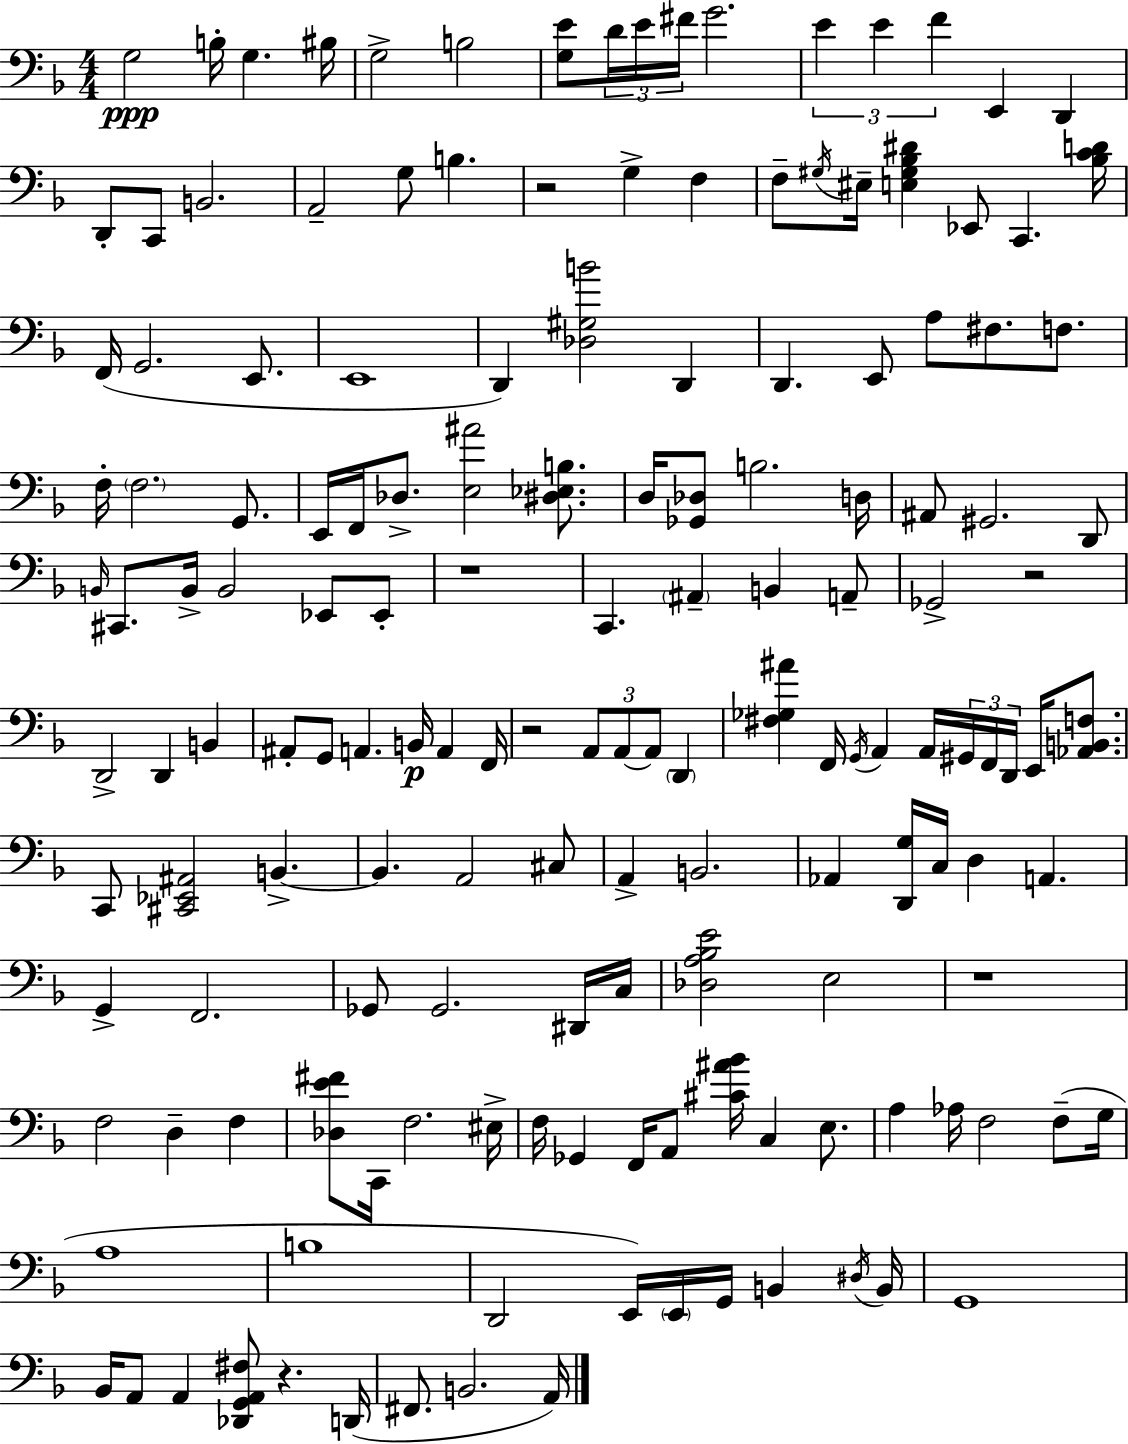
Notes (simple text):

G3/h B3/s G3/q. B#3/s G3/h B3/h [G3,E4]/e 3(D4/s E4/s F#4/s) G4/h. 3(E4/q E4/q F4/q) E2/q D2/q D2/e C2/e B2/h. A2/h G3/e B3/q. R/h G3/q F3/q F3/e {G#3/s} E#3/s [E3,G#3,Bb3,D#4]/q Eb2/e C2/q. [Bb3,C4,D4]/s F2/s G2/h. E2/e. E2/w D2/q [Db3,G#3,B4]/h D2/q D2/q. E2/e A3/e F#3/e. F3/e. F3/s F3/h. G2/e. E2/s F2/s Db3/e. [E3,A#4]/h [D#3,Eb3,B3]/e. D3/s [Gb2,Db3]/e B3/h. D3/s A#2/e G#2/h. D2/e {B2/s} C#2/e. B2/s B2/h Eb2/e Eb2/e R/w C2/q. A#2/q B2/q A2/e Gb2/h R/h D2/h D2/q B2/q A#2/e G2/e A2/q. B2/s A2/q F2/s R/h 3(A2/e A2/e A2/e) D2/q [F#3,Gb3,A#4]/q F2/s {G2/s} A2/q A2/s 3(G#2/s F2/s D2/s) E2/s [Ab2,B2,F3]/e. C2/e [C#2,Eb2,A#2]/h B2/q. B2/q. A2/h C#3/e A2/q B2/h. Ab2/q [D2,G3]/s C3/s D3/q A2/q. G2/q F2/h. Gb2/e Gb2/h. D#2/s C3/s [Db3,A3,Bb3,E4]/h E3/h R/w F3/h D3/q F3/q [Db3,E4,F#4]/e C2/s F3/h. E#3/s F3/s Gb2/q F2/s A2/e [C#4,A#4,Bb4]/s C3/q E3/e. A3/q Ab3/s F3/h F3/e G3/s A3/w B3/w D2/h E2/s E2/s G2/s B2/q {D#3/s} B2/s G2/w Bb2/s A2/e A2/q [Db2,G2,A2,F#3]/e R/q. D2/s F#2/e. B2/h. A2/s